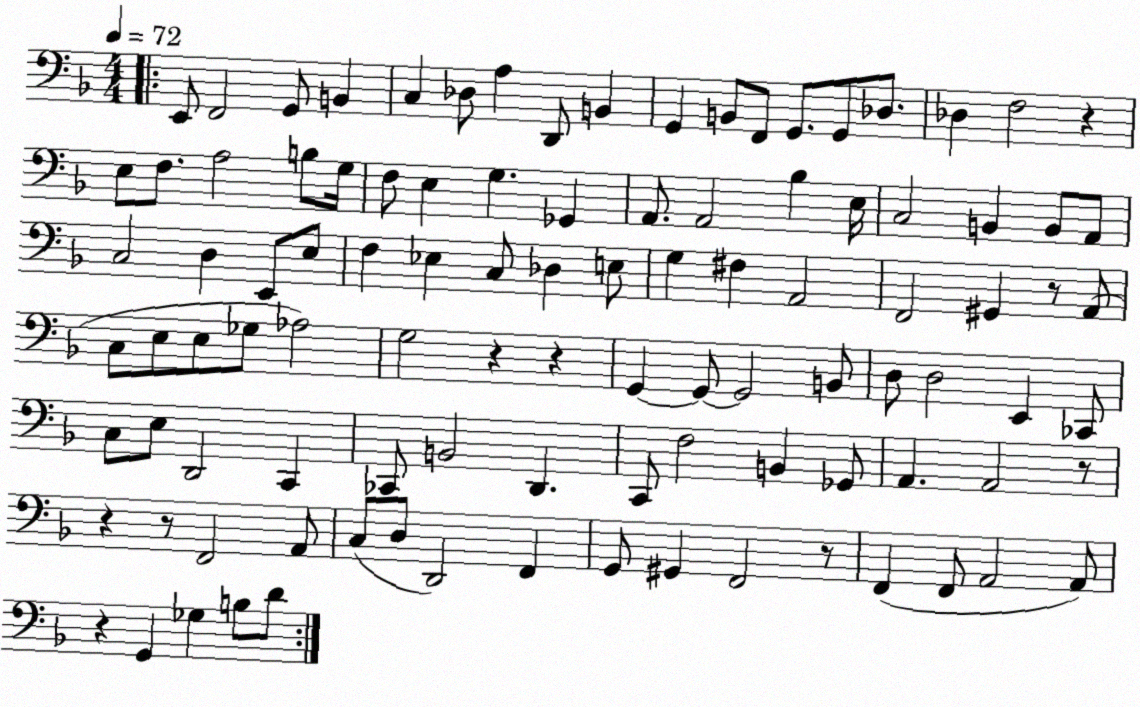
X:1
T:
M:4/4
L:1/8
Q:1/4=72
K:F clef=bass
|: E,, F,,4 G,, =B,,2 | C,2 _D, A,2 =D,, =B,,2 | G,,2 =B,, F,, G,,3/2 G,, _D,3/2 | _D,2 F,4 z2 |
E, F,3/2 A,4 =B, G,/2 | F, E,2 G,3 _G,,2 | A,,3/2 A,,4 B,2 E,/2 | C,4 =B,,2 =B,, A,, |
C,4 D,2 E,, E, | F,2 _E,2 C, _D,2 =E, | G,2 ^F,2 A,,4 | F,,4 ^G,,2 z (A,, |
C, E, E, _G, _A,4) | G,4 z2 z2 | G,,2- G,,- G,,4 =B,, | D, D,4 E,,2 _C,, |
C, E, D,,4 C,,2 | _C,, =B,,4 D,,3 | C,, F,4 =B,,2 _G,, | A,,3 A,,4 z |
z2 z F,,4 A,, | (C, D, D,,4) F,,2 | G,, ^G,,2 F,,4 z | (F,,2 F,, A,,4 A,,) |
z2 G,,2 _G,2 =B, D :|